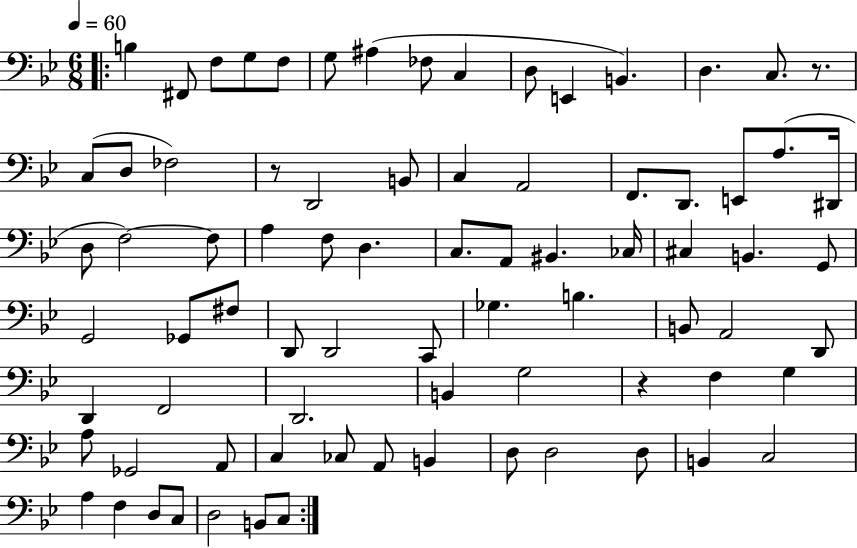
B3/q F#2/e F3/e G3/e F3/e G3/e A#3/q Fb3/e C3/q D3/e E2/q B2/q. D3/q. C3/e. R/e. C3/e D3/e Fb3/h R/e D2/h B2/e C3/q A2/h F2/e. D2/e. E2/e A3/e. D#2/s D3/e F3/h F3/e A3/q F3/e D3/q. C3/e. A2/e B#2/q. Cb3/s C#3/q B2/q. G2/e G2/h Gb2/e F#3/e D2/e D2/h C2/e Gb3/q. B3/q. B2/e A2/h D2/e D2/q F2/h D2/h. B2/q G3/h R/q F3/q G3/q A3/e Gb2/h A2/e C3/q Cb3/e A2/e B2/q D3/e D3/h D3/e B2/q C3/h A3/q F3/q D3/e C3/e D3/h B2/e C3/e